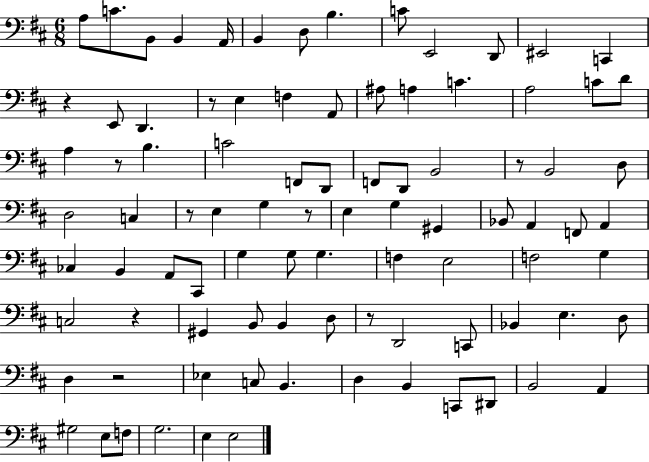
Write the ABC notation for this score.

X:1
T:
M:6/8
L:1/8
K:D clef=bass
A, =C3/2 B,, B,,2 A,,/2 | B,,2 D, B,3 | =C E,,4 D,, | ^E,,4 =C,,2 |
z2 E,, D,,3 | z E,2 =F,2 A,, | ^A, =A,2 =C3 | A,4 =C D |
A,2 z B,3 | =C4 =F,, D,, | =F,, D,, B,,4 | z B,,4 D, |
D,4 =C,2 | z E,2 G,2 z | E,2 G,2 ^G,,2 | _B,, A,,2 =F,, A,,2 |
_C,2 B,,2 A,, ^C,, | G,2 G, G,3 | =F,2 E,4 | =F,4 G,2 |
=C,4 z2 | ^G,,2 B,, B,,2 D, | z D,,4 =C,, | _B,,2 E,3 D, |
D,2 z4 | _E,2 =C, B,,3 | D,2 B,,2 =C,, ^D,, | B,,4 A,,2 |
^G,4 E, =F, | G,6 | E,2 E,4 |]